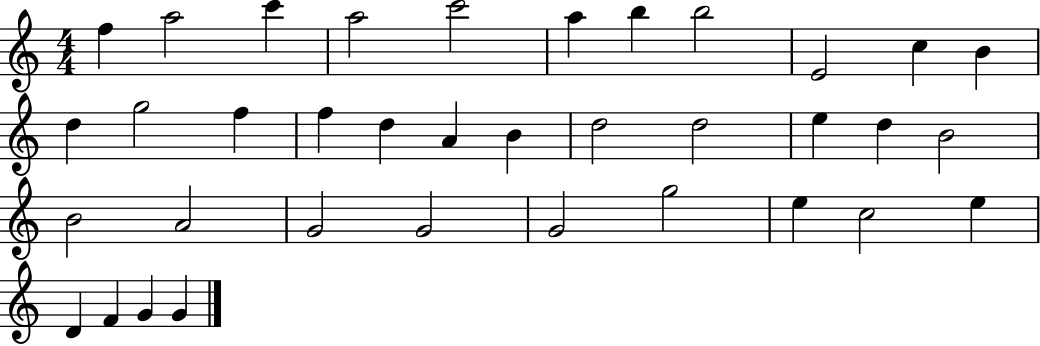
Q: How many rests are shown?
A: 0